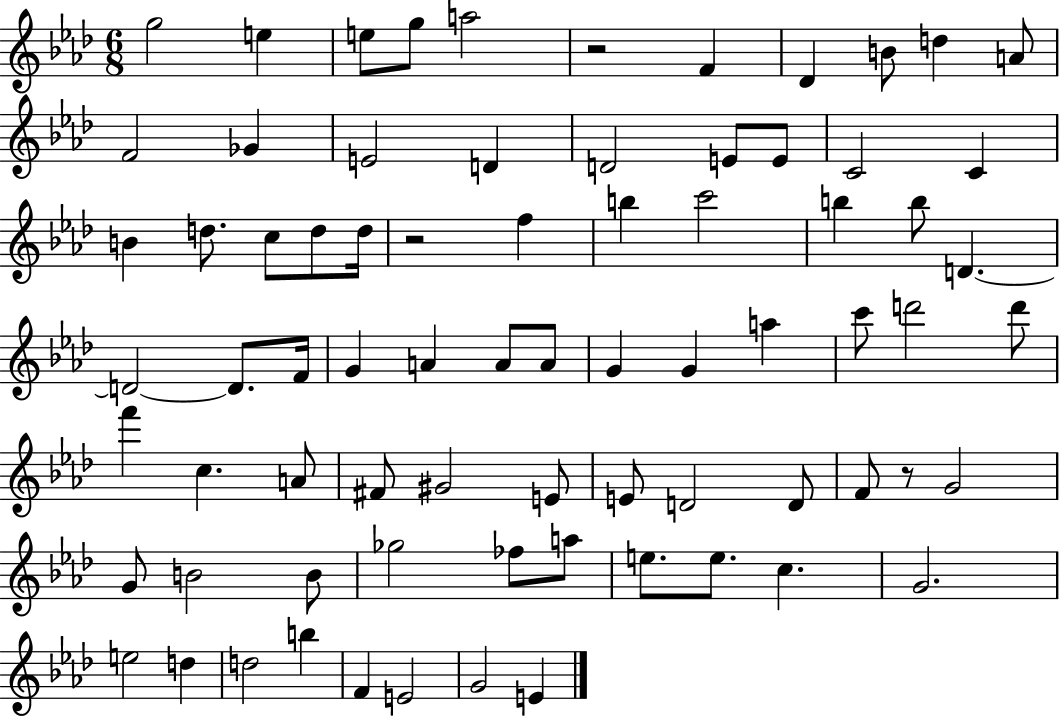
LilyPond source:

{
  \clef treble
  \numericTimeSignature
  \time 6/8
  \key aes \major
  g''2 e''4 | e''8 g''8 a''2 | r2 f'4 | des'4 b'8 d''4 a'8 | \break f'2 ges'4 | e'2 d'4 | d'2 e'8 e'8 | c'2 c'4 | \break b'4 d''8. c''8 d''8 d''16 | r2 f''4 | b''4 c'''2 | b''4 b''8 d'4.~ | \break d'2~ d'8. f'16 | g'4 a'4 a'8 a'8 | g'4 g'4 a''4 | c'''8 d'''2 d'''8 | \break f'''4 c''4. a'8 | fis'8 gis'2 e'8 | e'8 d'2 d'8 | f'8 r8 g'2 | \break g'8 b'2 b'8 | ges''2 fes''8 a''8 | e''8. e''8. c''4. | g'2. | \break e''2 d''4 | d''2 b''4 | f'4 e'2 | g'2 e'4 | \break \bar "|."
}